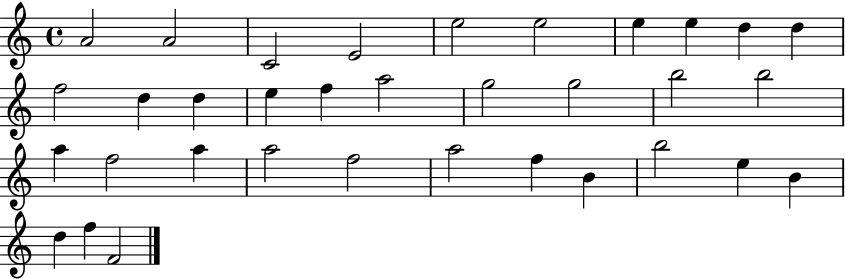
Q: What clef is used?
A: treble